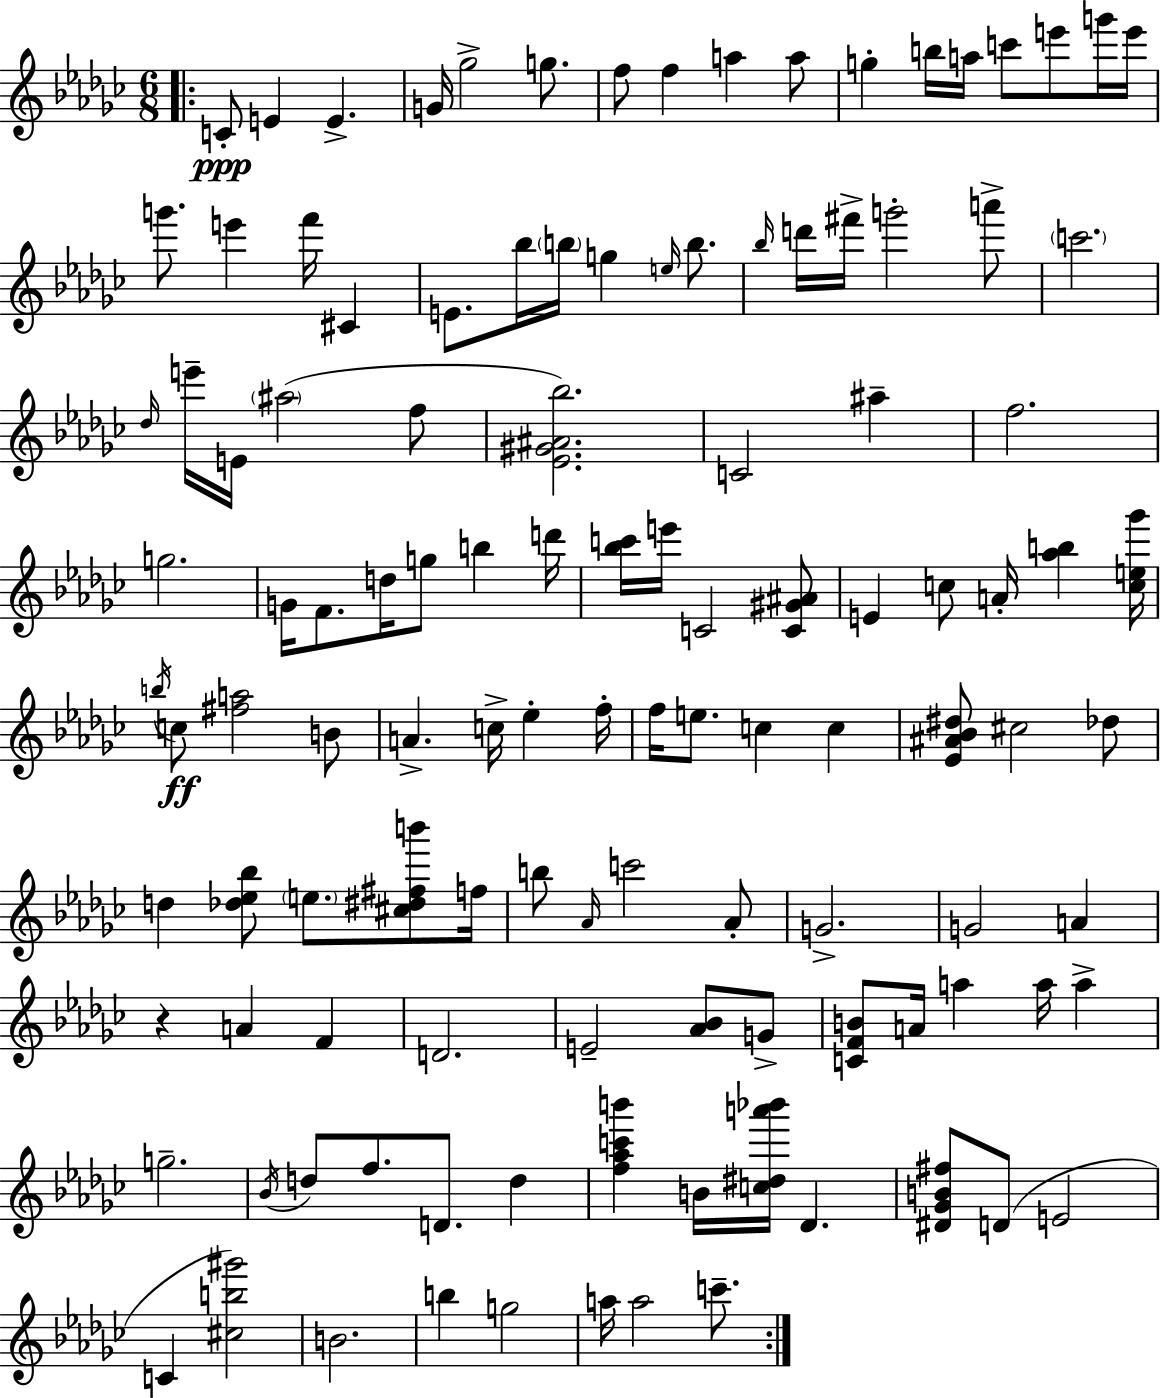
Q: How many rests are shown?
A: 1